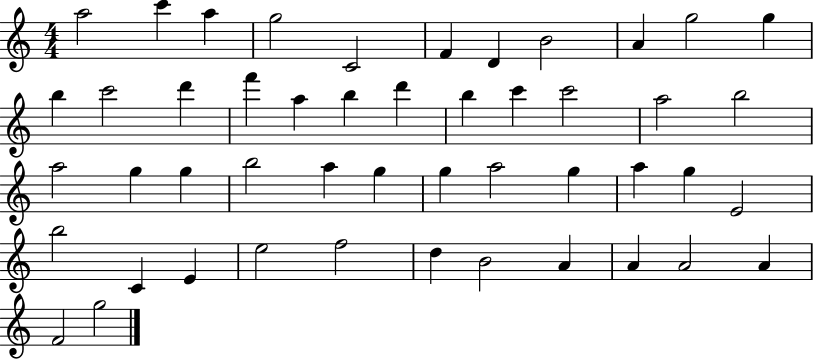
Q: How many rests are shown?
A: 0